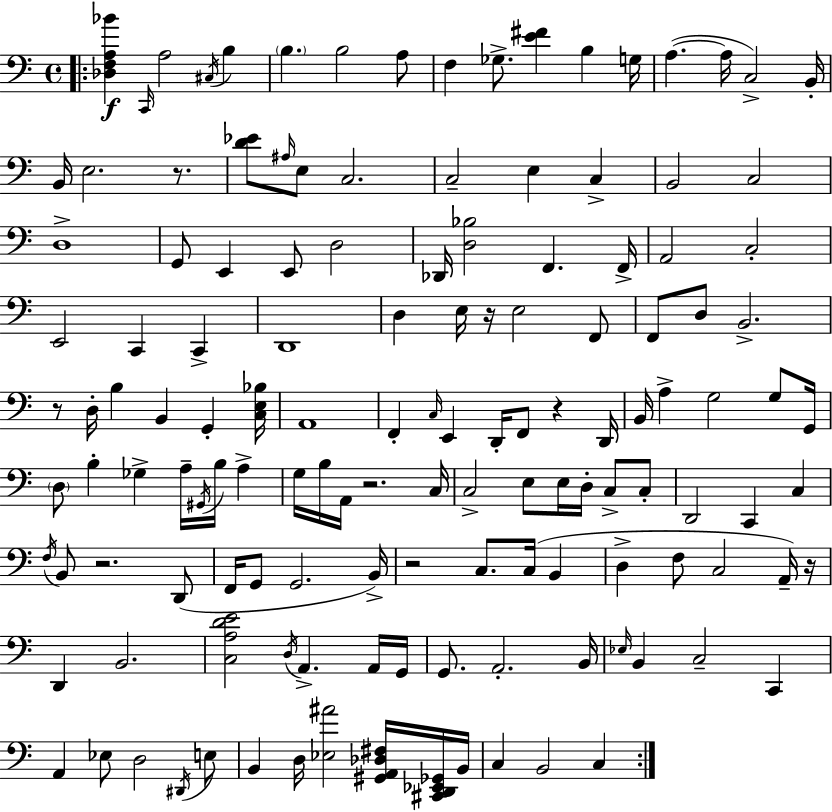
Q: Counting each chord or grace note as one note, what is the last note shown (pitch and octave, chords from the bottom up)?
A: C3